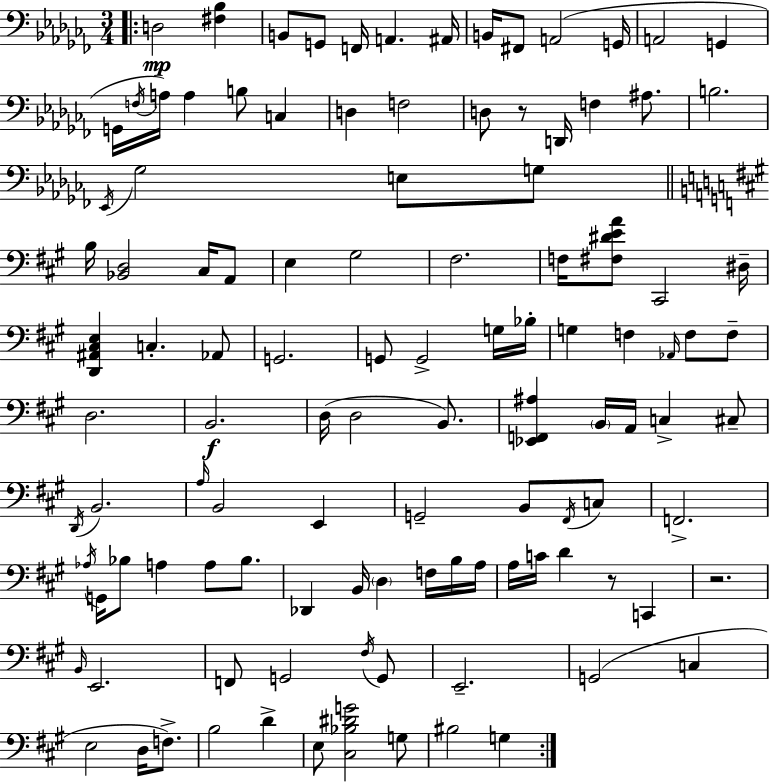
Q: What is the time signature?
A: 3/4